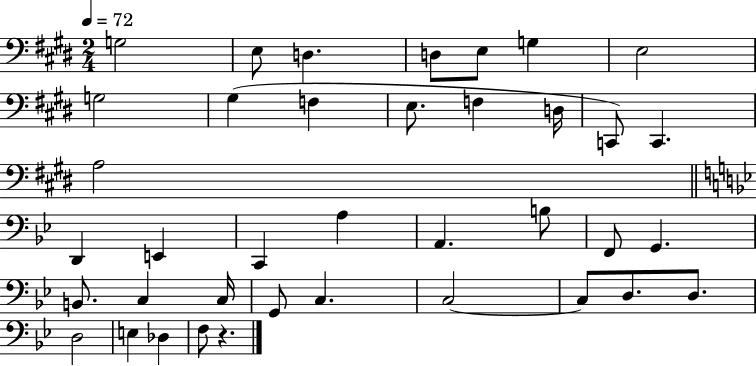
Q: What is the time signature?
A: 2/4